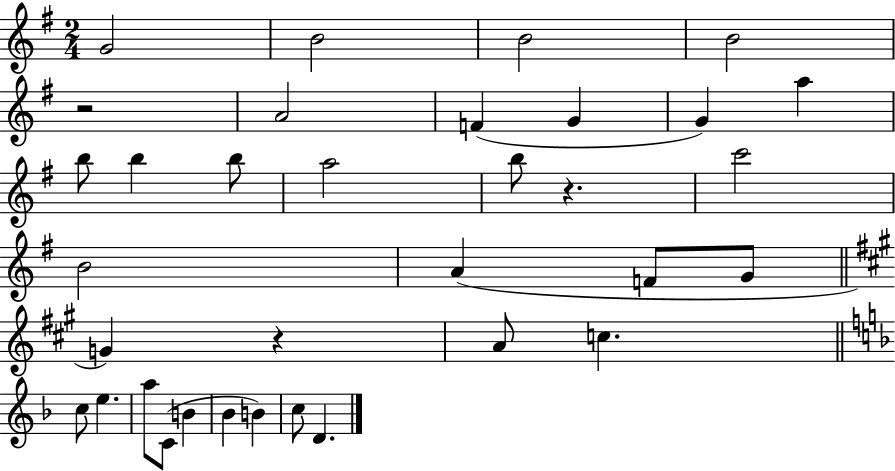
G4/h B4/h B4/h B4/h R/h A4/h F4/q G4/q G4/q A5/q B5/e B5/q B5/e A5/h B5/e R/q. C6/h B4/h A4/q F4/e G4/e G4/q R/q A4/e C5/q. C5/e E5/q. A5/e C4/e B4/q Bb4/q B4/q C5/e D4/q.